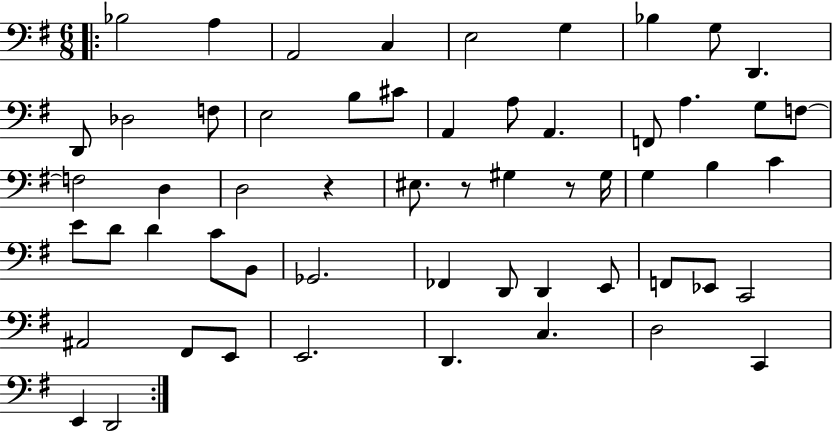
X:1
T:
M:6/8
L:1/8
K:G clef=bass
|: _B,4 A,2 | A,,4 C,2 | E,4 G,2 | _B,2 G, D,,3 |
D,, _D,4 =F, | E,4 B, ^C | A,,2 A, A,,3 | =F,, A,3 G, =F,- |
=F,4 D,2 | D,4 z2 | ^E,3/2 z ^G,2 z ^G,/2 | G,2 B,2 C2 |
E D D2 C B,, | _G,,6 | _F,,2 D,, D,,2 E,, | =F,, _E,, C,,4 |
^A,,4 F,, E,, | E,,6 | D,,3 C,3 | D,4 C,,2 |
E,,2 D,,4 :|